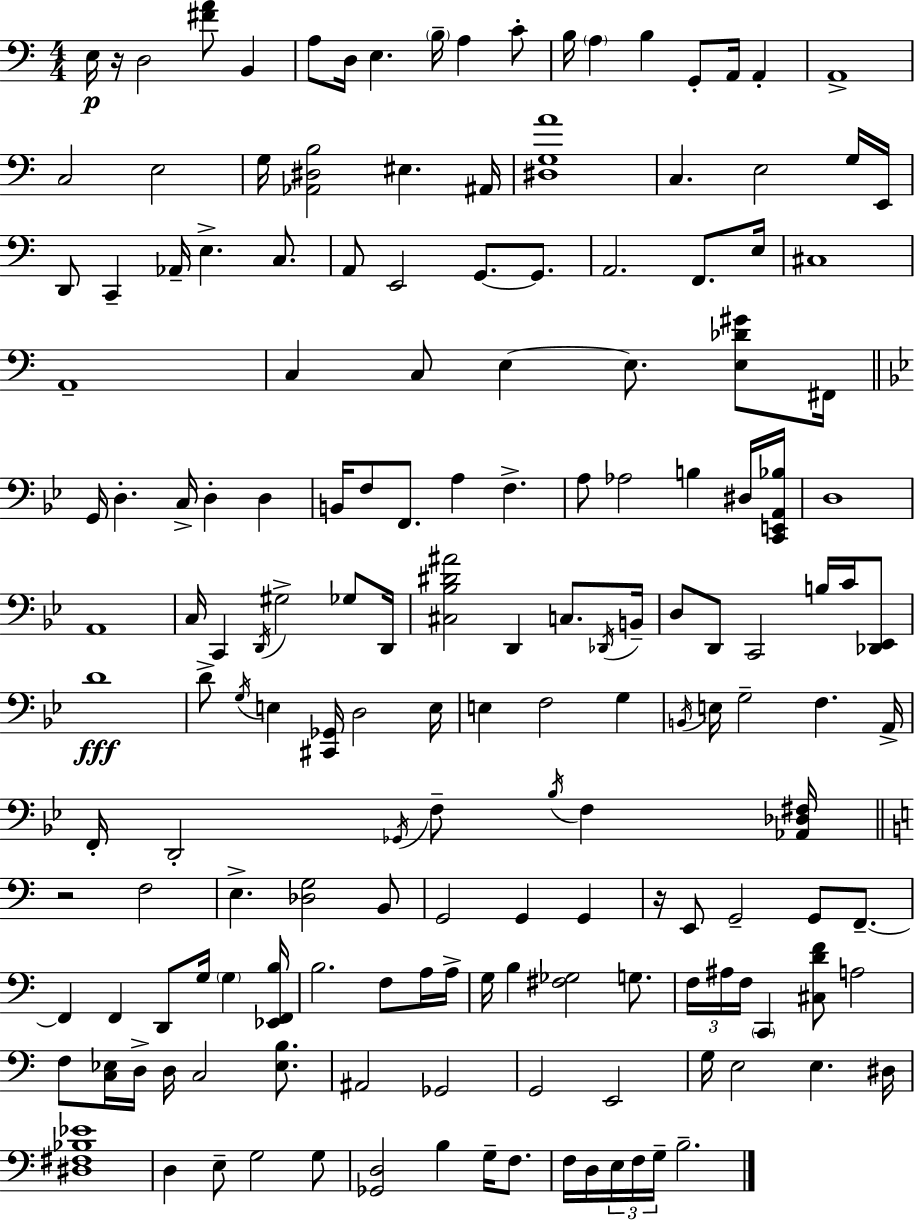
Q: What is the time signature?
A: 4/4